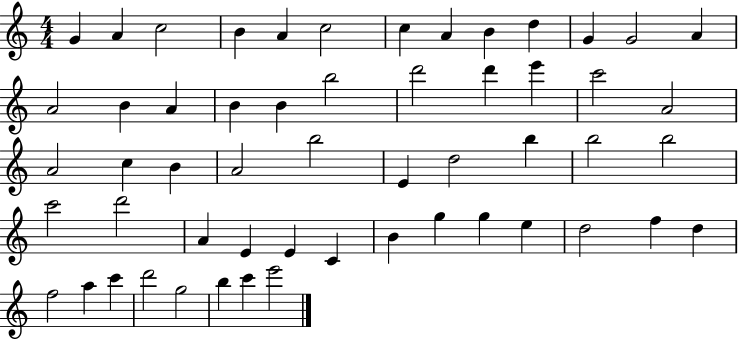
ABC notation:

X:1
T:
M:4/4
L:1/8
K:C
G2 A2 c4 | B2 A2 c4 | c2 A2 B2 d2 | G2 G4 A2 |
A4 B2 A2 | B2 B2 b4 | d'4 d'2 e'2 | c'4 A4 |
A4 c2 B2 | A4 b4 | E2 d4 b2 | b4 b4 |
c'4 d'4 | A2 E2 E2 C2 | B2 g2 g2 e2 | d4 f2 d2 |
f4 a2 c'2 | d'4 g4 | b2 c'2 e'4 |]